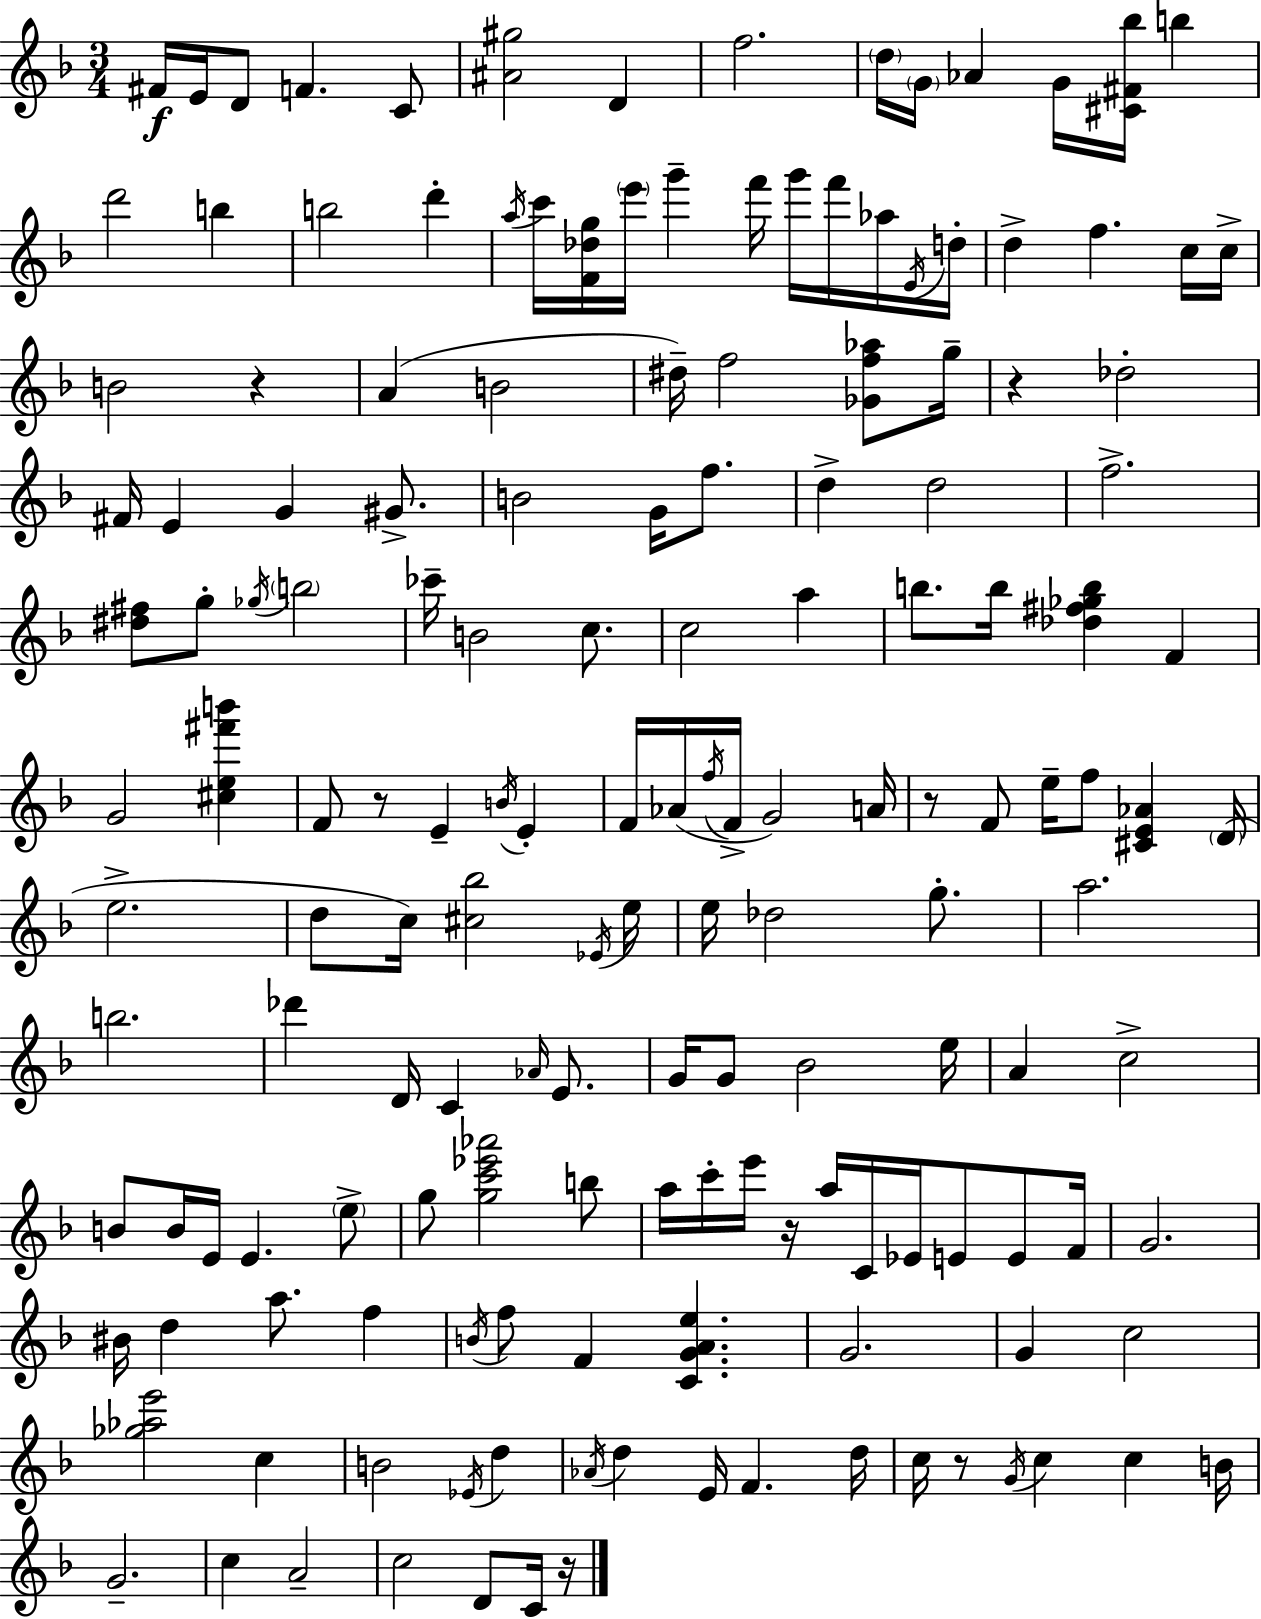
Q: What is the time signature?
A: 3/4